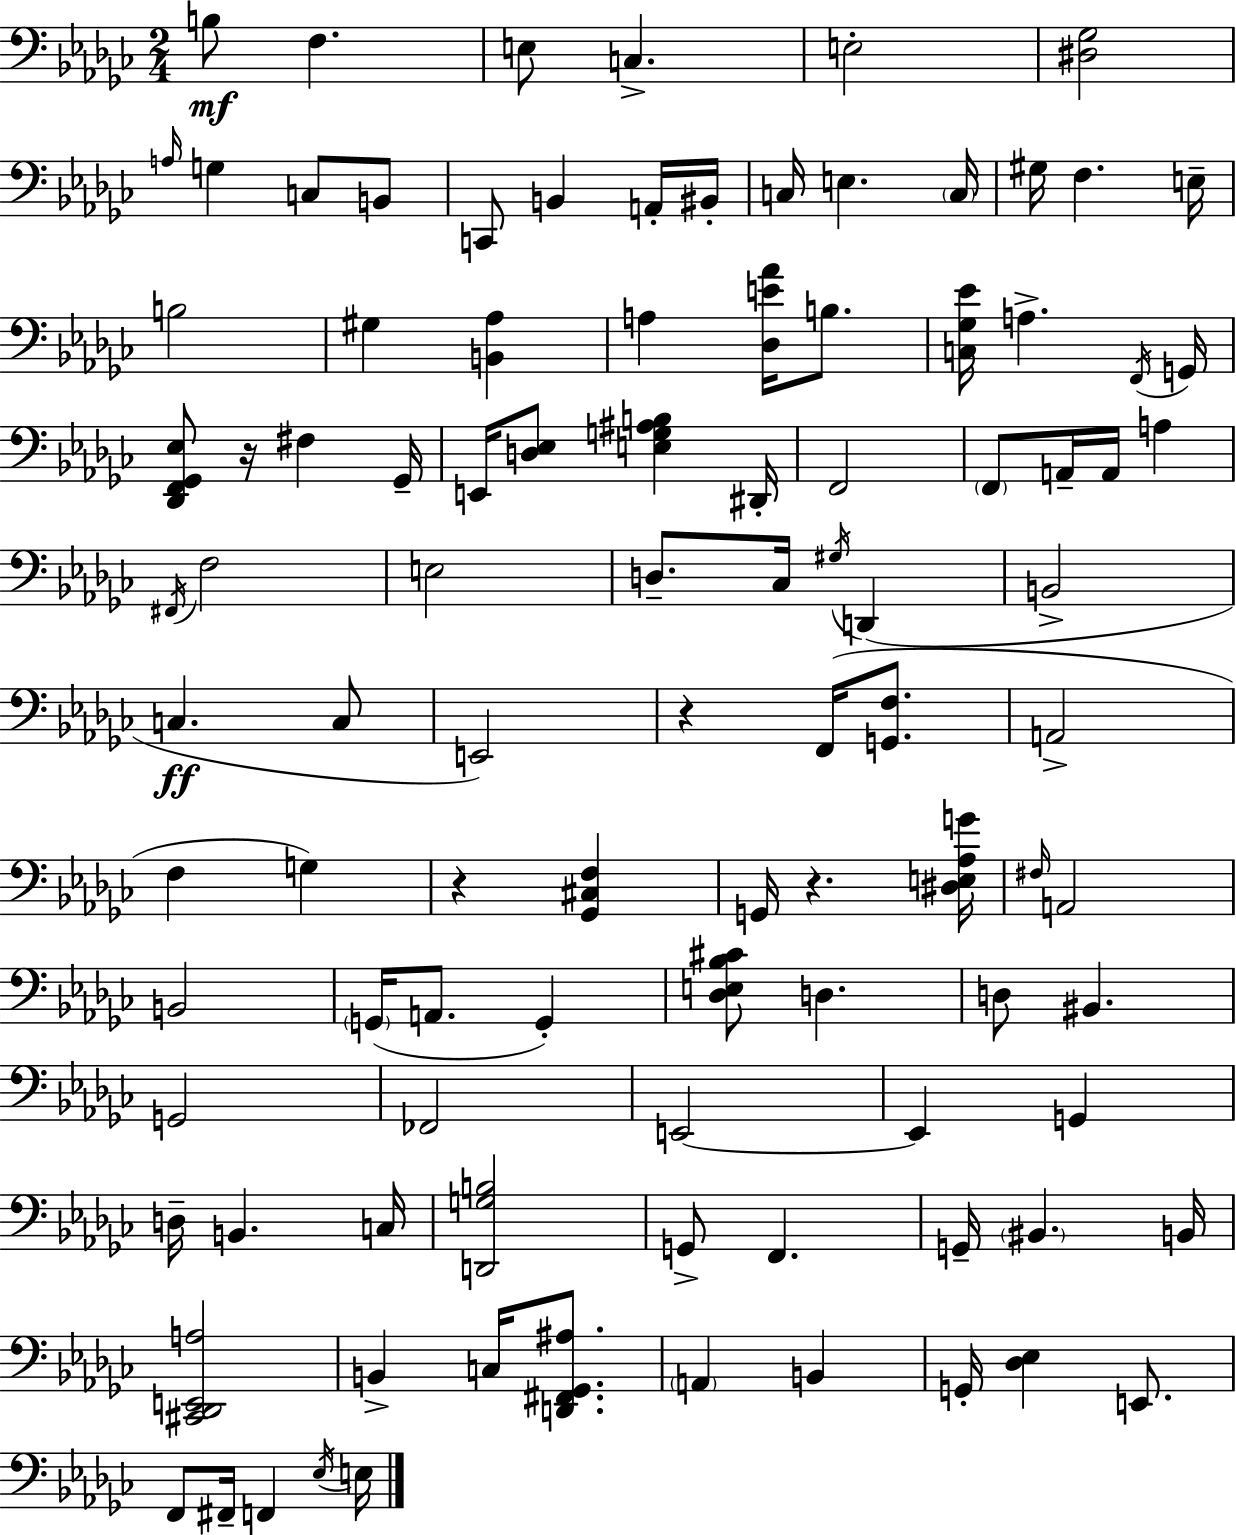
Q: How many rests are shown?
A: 4